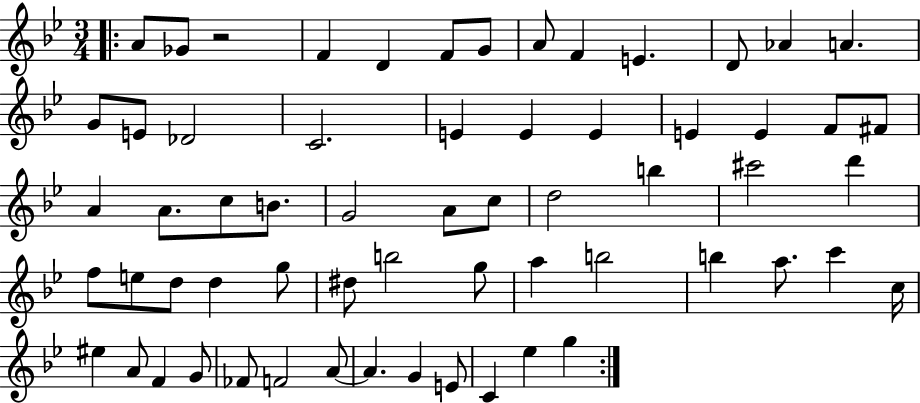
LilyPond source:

{
  \clef treble
  \numericTimeSignature
  \time 3/4
  \key bes \major
  \repeat volta 2 { \bar ".|:" a'8 ges'8 r2 | f'4 d'4 f'8 g'8 | a'8 f'4 e'4. | d'8 aes'4 a'4. | \break g'8 e'8 des'2 | c'2. | e'4 e'4 e'4 | e'4 e'4 f'8 fis'8 | \break a'4 a'8. c''8 b'8. | g'2 a'8 c''8 | d''2 b''4 | cis'''2 d'''4 | \break f''8 e''8 d''8 d''4 g''8 | dis''8 b''2 g''8 | a''4 b''2 | b''4 a''8. c'''4 c''16 | \break eis''4 a'8 f'4 g'8 | fes'8 f'2 a'8~ | a'4. g'4 e'8 | c'4 ees''4 g''4 | \break }
}